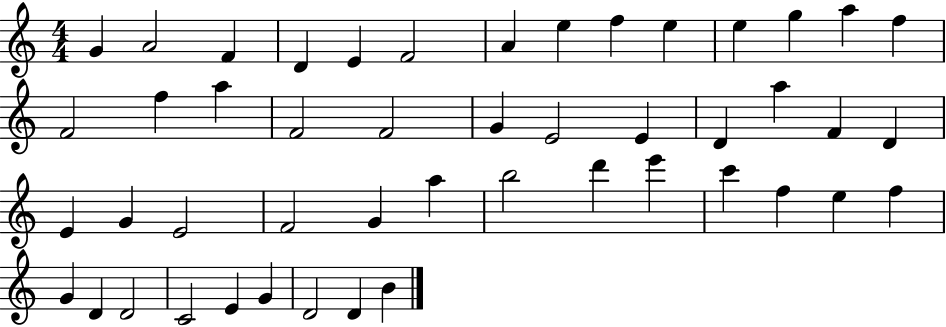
X:1
T:
M:4/4
L:1/8
K:C
G2 A4 F2 | D2 E2 F4 | A2 e2 f2 e2 | e2 g2 a2 f2 |
F4 f2 a2 | F4 F4 | G2 E4 E2 | D2 a2 F2 D2 |
E2 G2 E4 | F4 G2 a2 | b4 d'2 e'2 | c'2 f2 e2 f2 |
G2 D2 D4 | C4 E2 G2 | D4 D2 B2 |]